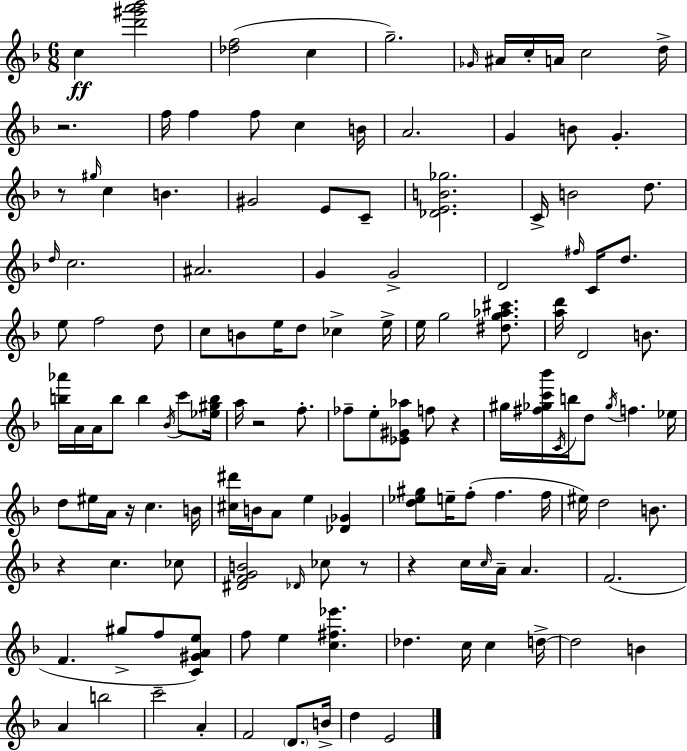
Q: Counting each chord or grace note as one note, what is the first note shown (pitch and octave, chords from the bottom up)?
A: C5